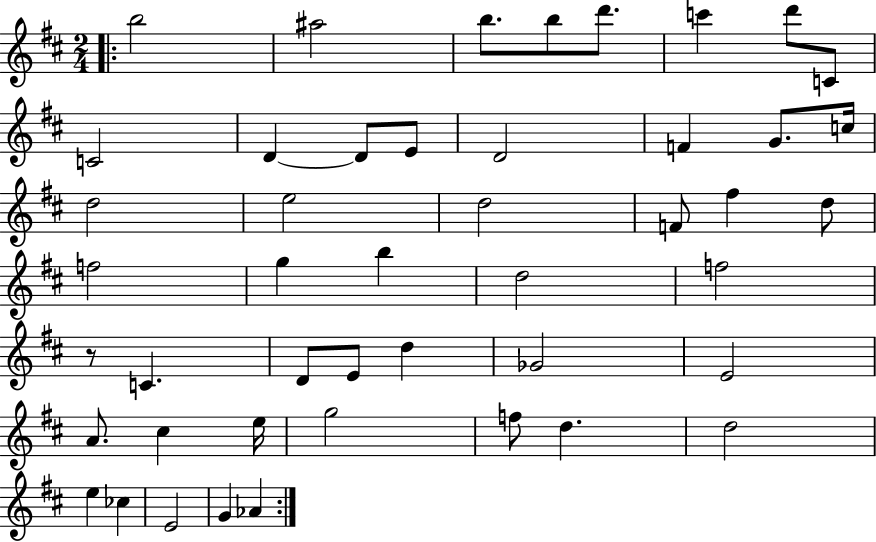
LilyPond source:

{
  \clef treble
  \numericTimeSignature
  \time 2/4
  \key d \major
  \repeat volta 2 { \bar ".|:" b''2 | ais''2 | b''8. b''8 d'''8. | c'''4 d'''8 c'8 | \break c'2 | d'4~ d'8 e'8 | d'2 | f'4 g'8. c''16 | \break d''2 | e''2 | d''2 | f'8 fis''4 d''8 | \break f''2 | g''4 b''4 | d''2 | f''2 | \break r8 c'4. | d'8 e'8 d''4 | ges'2 | e'2 | \break a'8. cis''4 e''16 | g''2 | f''8 d''4. | d''2 | \break e''4 ces''4 | e'2 | g'4 aes'4 | }
}